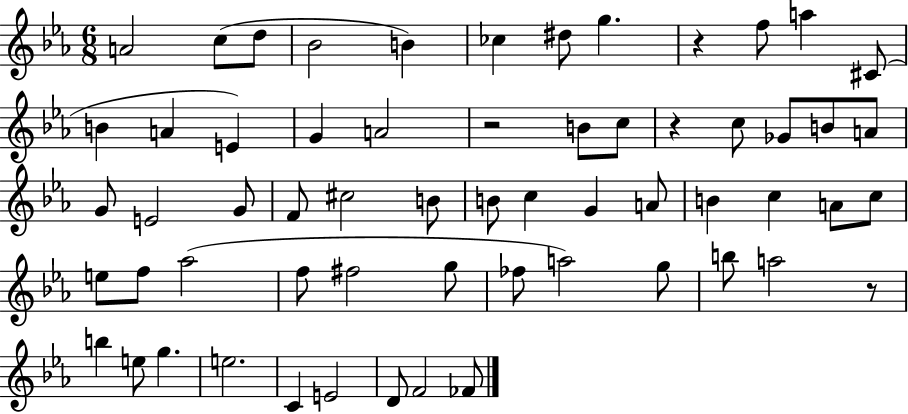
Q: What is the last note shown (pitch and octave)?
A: Fb4